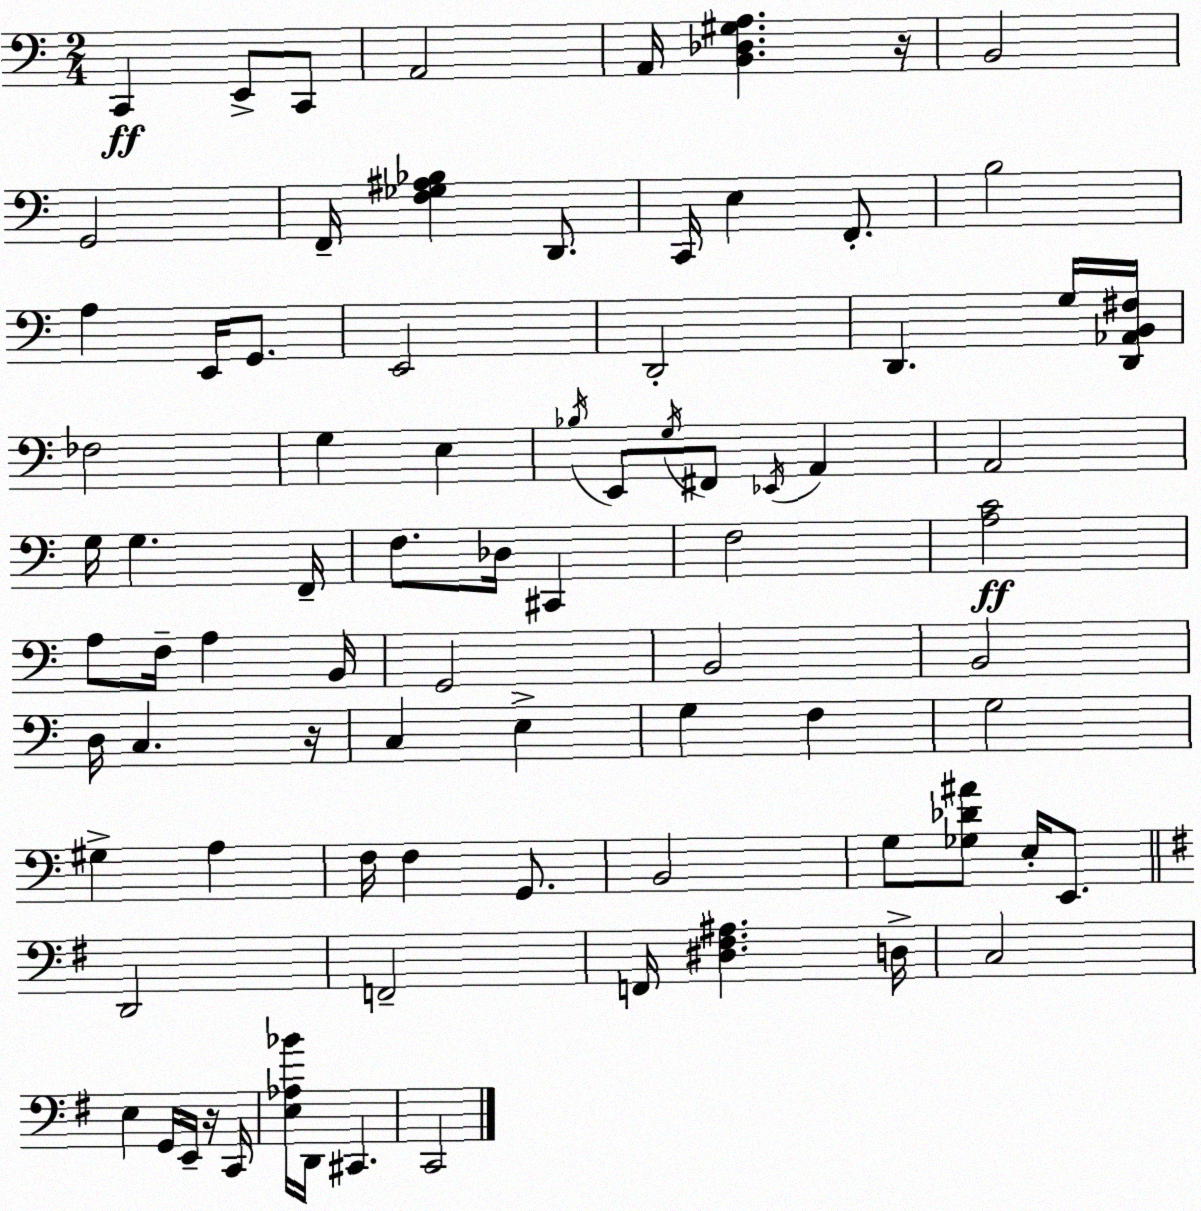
X:1
T:
M:2/4
L:1/8
K:Am clef=bass
!ff!C,,2 !accent!E,, C,, | A,,4 | A,,/2 [B,,_D,^G,A,]3 z/2 | B,,4 |
G,,4 | !tenuto!F,,/2 [F,_G,^A,_B,]2 D,,3/2 | C,,/2 E,2 .F,,3/2 | B,4 |
A,2 E,,/2 G,,3/2 | E,,4 | .D,,4 | D,,3 G,/2 [D,,_A,,B,,^F,]/2 |
_F,4 | G,2 E,2 | {/_B,/2} E,, {/G,/2} ^F,, {/_E,,/2} A,,2 | A,,4 |
G,/2 G,3 !tenuto!F,,/2 | F,3/2 _D,/2 ^C,,2 | F,4 | !ff![A,C]4 |
A, !tenuto!F,/2 A,2 B,,/2 | G,,4 | B,,4 | B,,4 |
D,/2 C,3 z/2 | C,2 !accent!E,2 | G,2 F,2 | G,4 |
!accent!^G,2 A,2 | F,/2 F,2 G,,3/2 | B,,4 | G, [_G,_D^A] .E,/2 E,,3/2 ||
K:G clef=bass
D,,4 | !tenuto!=F,,4 | =F,,/2 [^D,^F,^A,]3 !accent!=D,/2 | C,4 |
E,2 G,,/2 !tenuto!E,,/2 z/2 C,,/2 | [E,_A,_B]/2 D,,/2 ^C,,3 | C,,4 |]